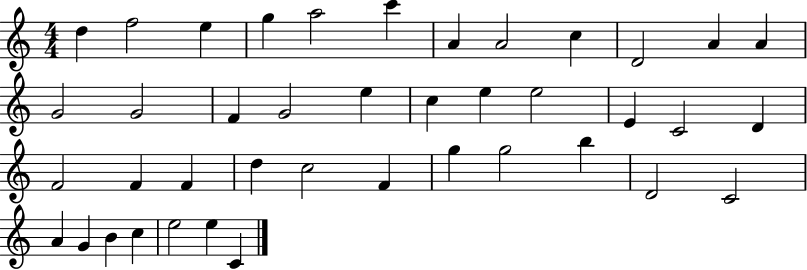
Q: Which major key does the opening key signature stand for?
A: C major